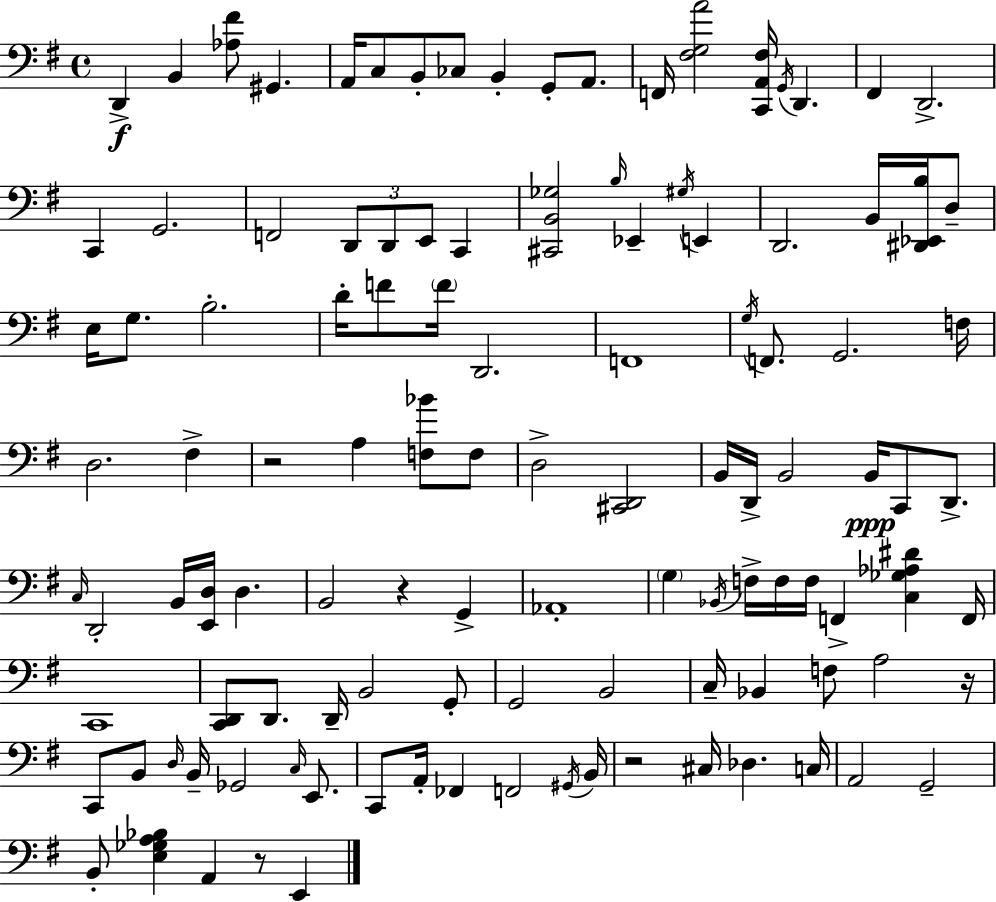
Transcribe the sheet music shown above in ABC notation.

X:1
T:
M:C
L:1/8
K:G clef=bass
!f!!accent!D,,2 B,,2 [_A,F] ^G,,3 | A,,/2 C, .B,, _C, .B,,2 .G,, A,,3/2 | =F,,/2 [^F,G,A]4 [C,,A,,^F,]/2 {/G,,/2} D,,3 | F,,2 !accent!D,,6 |
C,,2 G,,6 | =F,,4 (3D,, D,, E,, C,,2 | [^C,,B,,_G,]4 {B,/2} !tenuto!_E,,2 {/^G,/2} =E,,2 | D,,6 B,,/2 [^D,,_E,,B,]/2 !tenuto!=D, |
E,/2 G,3/2 .B,6 | .D/2 =F =F/2 D,,6 | =F,,8 | {/G,/2} =F,,3/2 G,,6 =F,/2 |
D,6 !accent!F,2 | z4 A,2 [=F,_B] =F, | !accent!D,4 [^C,,D,,]4 | B,,/2 !accent!D,,/2 B,,4 !ppp!B,,/2 C,, !accent!D,,3/2 |
{C,/2} .D,,4 B,,/2 [E,,D,]/2 D,3 | B,,4 z2 !accent!G,,2 | ._A,,8 | G,2 {/_B,,/2} !accent!=F,/2 =F,/2 =F,/2 !accent!=F,,2 [C,_G,_A,^D]2 =F,,/2 |
C,,8 | [C,,D,,] D,,3/2 !tenuto!D,,/2 B,,4 .G,, | G,,4 B,,4 | !tenuto!C,/2 _B,,2 =F, A,4 z/2 |
C,, B,, {D,/2} !tenuto!B,,/2 _G,,4 {C,/2} E,,3/2 | C,, .A,,/2 _F,,2 =F,,4 {/^G,,/2} B,,/2 | z4 ^C,/2 _D,3 =C,/2 | A,,4 !tenuto!G,,4 |
.B,, [E,_G,A,_B,]2 A,,2 z E,,2 |]